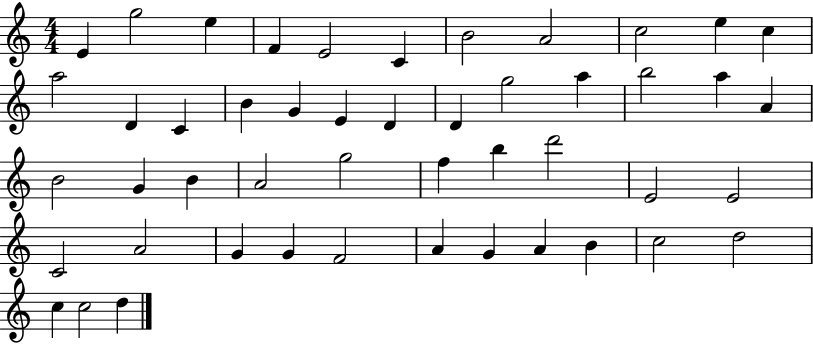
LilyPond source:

{
  \clef treble
  \numericTimeSignature
  \time 4/4
  \key c \major
  e'4 g''2 e''4 | f'4 e'2 c'4 | b'2 a'2 | c''2 e''4 c''4 | \break a''2 d'4 c'4 | b'4 g'4 e'4 d'4 | d'4 g''2 a''4 | b''2 a''4 a'4 | \break b'2 g'4 b'4 | a'2 g''2 | f''4 b''4 d'''2 | e'2 e'2 | \break c'2 a'2 | g'4 g'4 f'2 | a'4 g'4 a'4 b'4 | c''2 d''2 | \break c''4 c''2 d''4 | \bar "|."
}